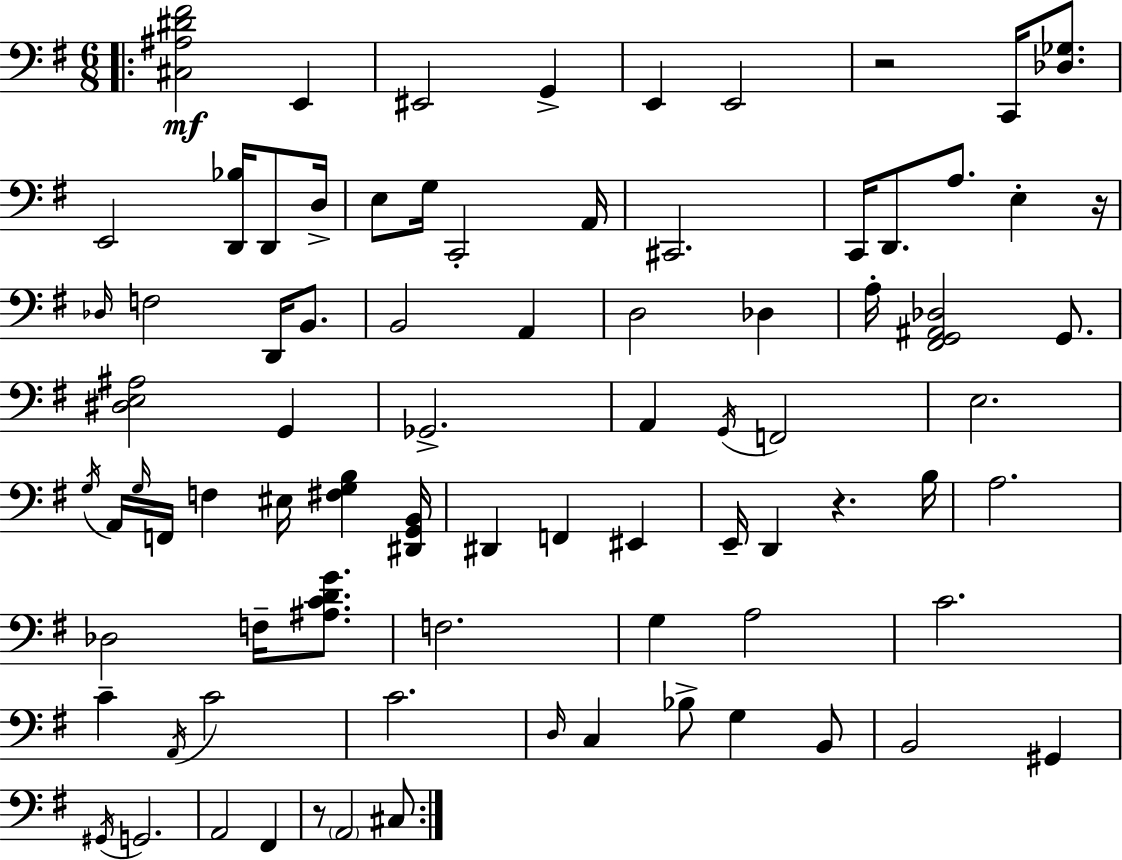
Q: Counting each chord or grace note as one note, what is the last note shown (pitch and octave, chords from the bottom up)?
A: C#3